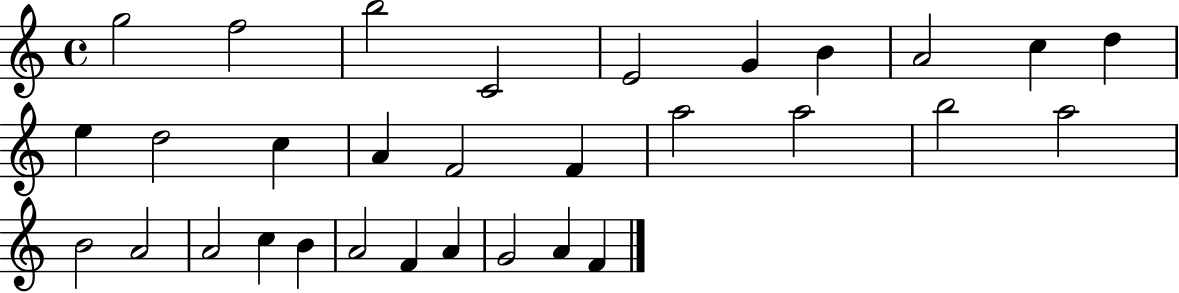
{
  \clef treble
  \time 4/4
  \defaultTimeSignature
  \key c \major
  g''2 f''2 | b''2 c'2 | e'2 g'4 b'4 | a'2 c''4 d''4 | \break e''4 d''2 c''4 | a'4 f'2 f'4 | a''2 a''2 | b''2 a''2 | \break b'2 a'2 | a'2 c''4 b'4 | a'2 f'4 a'4 | g'2 a'4 f'4 | \break \bar "|."
}